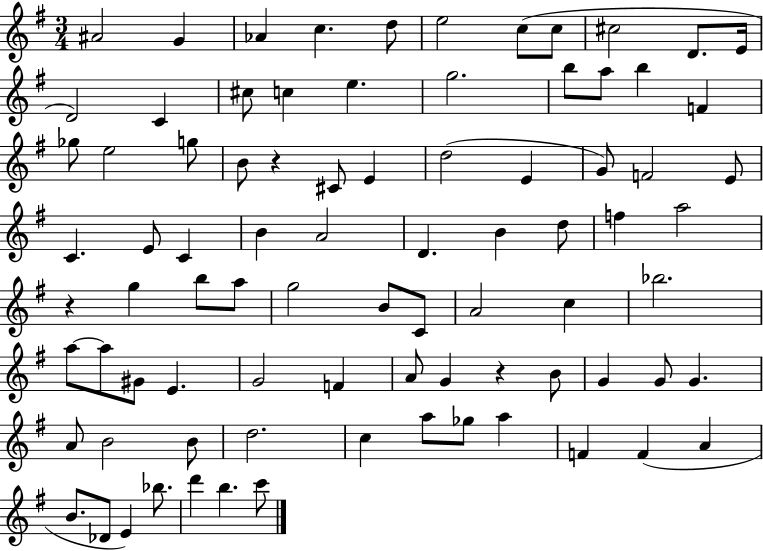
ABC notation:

X:1
T:
M:3/4
L:1/8
K:G
^A4 G2 | _A2 c3 d | e4 (c c | ^c4 D3/2 E/2 |
D4) C2 | ^c =c2 e3 | g6 | b a b2 =F2 |
_g e4 =g | B z2 ^C E2 | (d4 E2 | G) =F4 E |
C3 E C2 | B2 A4 | D3 B2 d | =f2 a4 |
z2 g2 b a | g4 B C | A4 c2 | _b6 |
a- a ^G E3 | G4 =F2 | A G2 z2 B | G2 G G3 |
A B4 B | d6 | c2 a _g a2 | =F2 (=F2 A2 |
B3/2 _D E2) _b3/2 | d'2 b3 c' |]